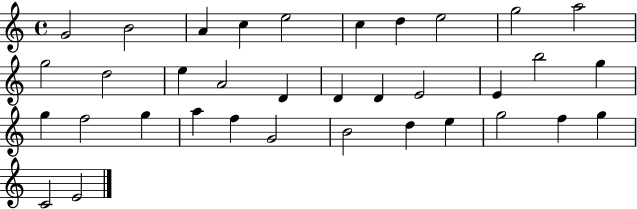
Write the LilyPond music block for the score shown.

{
  \clef treble
  \time 4/4
  \defaultTimeSignature
  \key c \major
  g'2 b'2 | a'4 c''4 e''2 | c''4 d''4 e''2 | g''2 a''2 | \break g''2 d''2 | e''4 a'2 d'4 | d'4 d'4 e'2 | e'4 b''2 g''4 | \break g''4 f''2 g''4 | a''4 f''4 g'2 | b'2 d''4 e''4 | g''2 f''4 g''4 | \break c'2 e'2 | \bar "|."
}